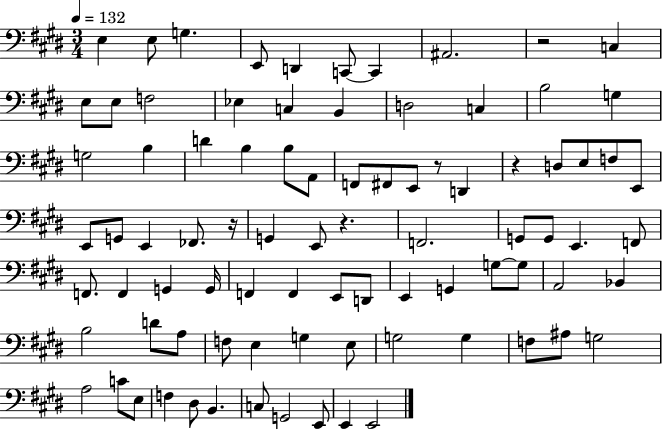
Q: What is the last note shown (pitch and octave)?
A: E2